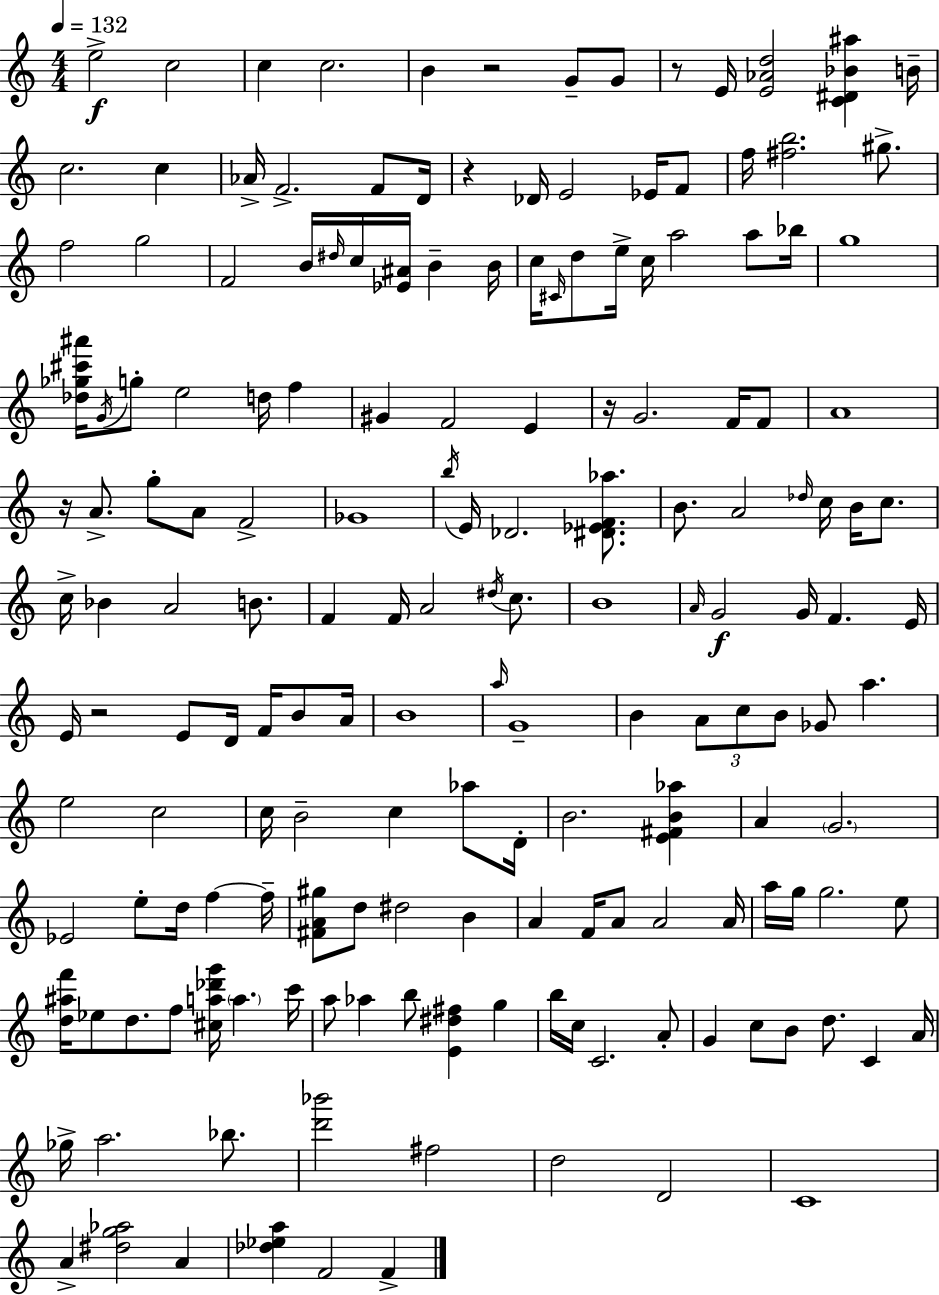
E5/h C5/h C5/q C5/h. B4/q R/h G4/e G4/e R/e E4/s [E4,Ab4,D5]/h [C4,D#4,Bb4,A#5]/q B4/s C5/h. C5/q Ab4/s F4/h. F4/e D4/s R/q Db4/s E4/h Eb4/s F4/e F5/s [F#5,B5]/h. G#5/e. F5/h G5/h F4/h B4/s {D#5/s} C5/s [Eb4,A#4]/s B4/q B4/s C5/s {C#4/s} D5/e E5/s C5/s A5/h A5/e Bb5/s G5/w [Db5,Gb5,C#6,A#6]/s {G4/s} G5/e E5/h D5/s F5/q G#4/q F4/h E4/q R/s G4/h. F4/s F4/e A4/w R/s A4/e. G5/e A4/e F4/h Gb4/w {B5/s} E4/s Db4/h. [D#4,Eb4,F4,Ab5]/e. B4/e. A4/h {Db5/s} C5/s B4/s C5/e. C5/s Bb4/q A4/h B4/e. F4/q F4/s A4/h {D#5/s} C5/e. B4/w {A4/s} G4/h G4/s F4/q. E4/s E4/s R/h E4/e D4/s F4/s B4/e A4/s B4/w {A5/s} G4/w B4/q 3(A4/e C5/e B4/e) Gb4/e A5/q. E5/h C5/h C5/s B4/h C5/q Ab5/e D4/s B4/h. [E4,F#4,B4,Ab5]/q A4/q G4/h. Eb4/h E5/e D5/s F5/q F5/s [F#4,A4,G#5]/e D5/e D#5/h B4/q A4/q F4/s A4/e A4/h A4/s A5/s G5/s G5/h. E5/e [D5,A#5,F6]/s Eb5/e D5/e. F5/e [C#5,A5,Db6,G6]/s A5/q. C6/s A5/e Ab5/q B5/e [E4,D#5,F#5]/q G5/q B5/s C5/s C4/h. A4/e G4/q C5/e B4/e D5/e. C4/q A4/s Gb5/s A5/h. Bb5/e. [D6,Bb6]/h F#5/h D5/h D4/h C4/w A4/q [D#5,G5,Ab5]/h A4/q [Db5,Eb5,A5]/q F4/h F4/q